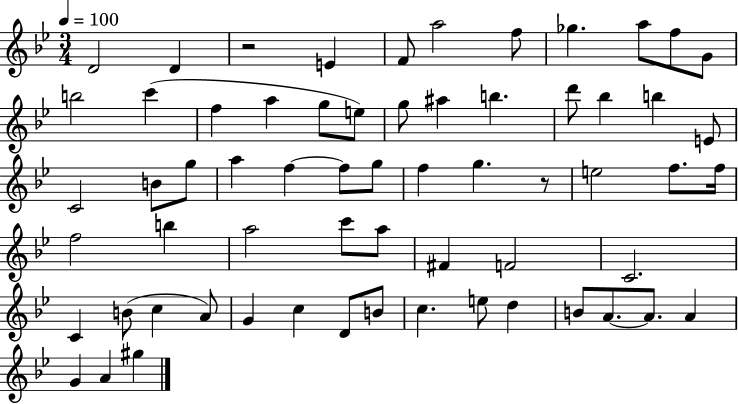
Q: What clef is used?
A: treble